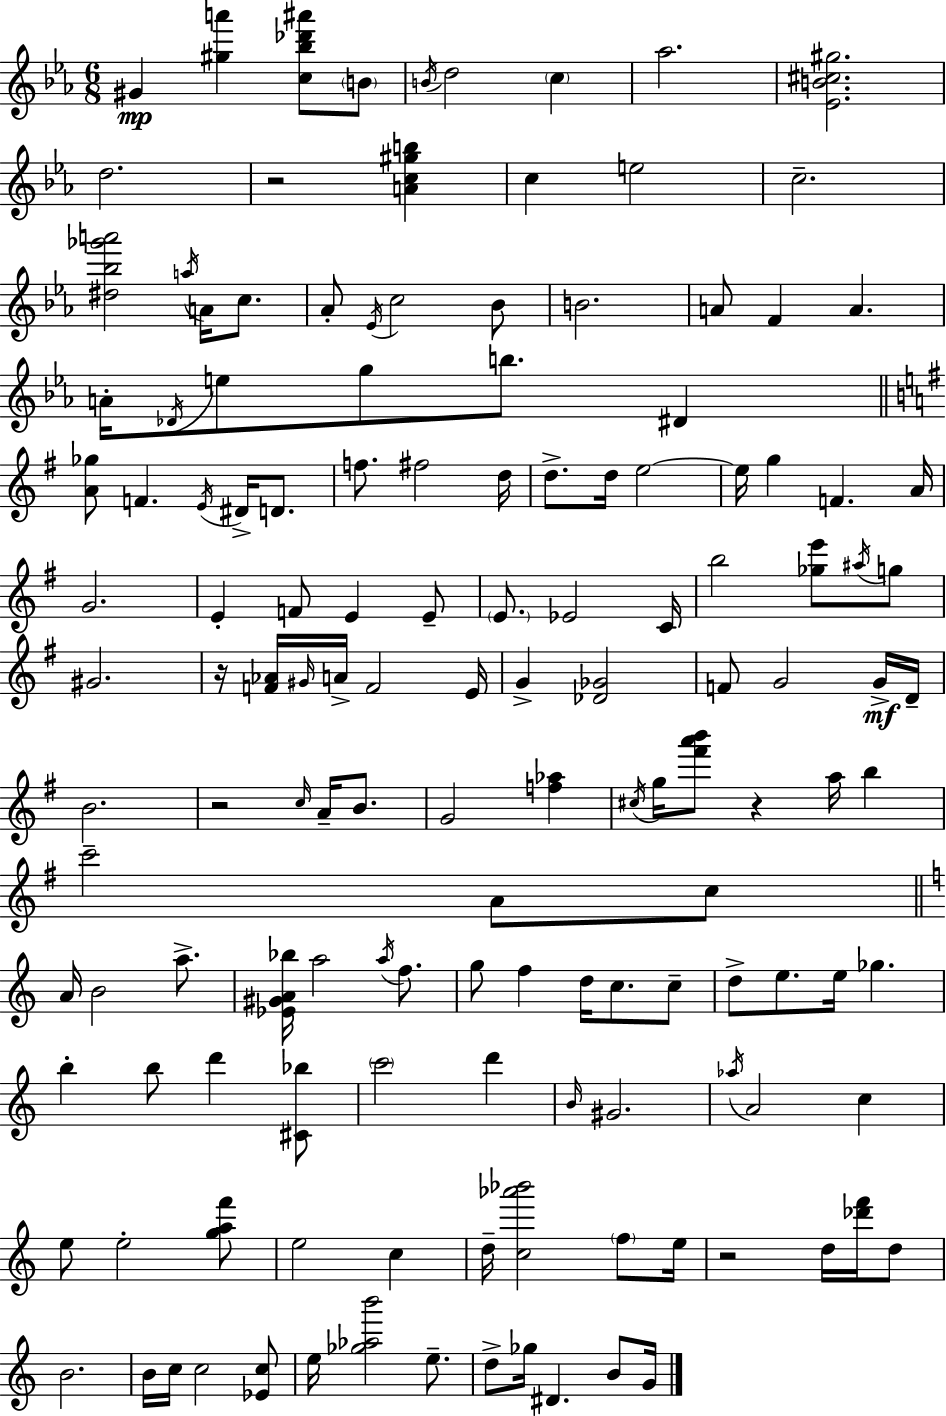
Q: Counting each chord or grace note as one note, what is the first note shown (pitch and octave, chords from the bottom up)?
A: G#4